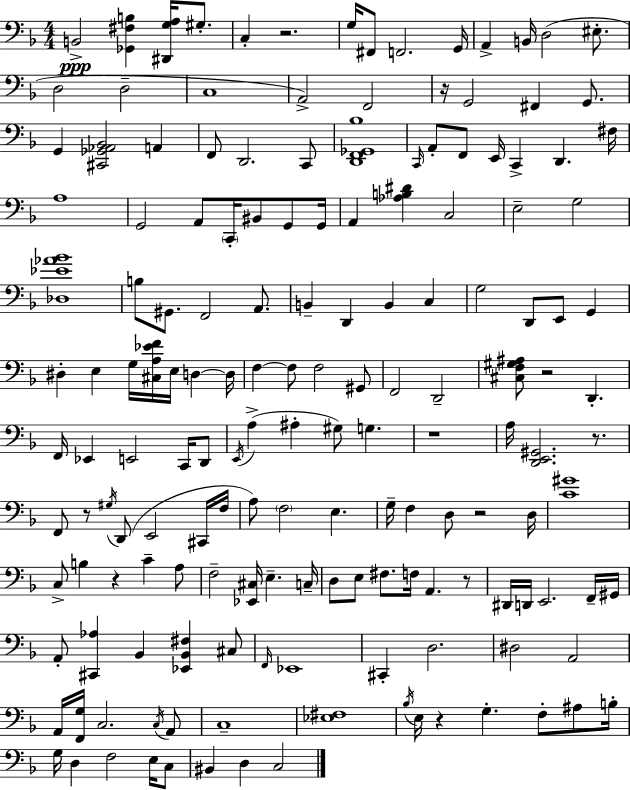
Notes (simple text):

B2/h [Gb2,F#3,B3]/q [D#2,G3,A3]/s G#3/e. C3/q R/h. G3/s F#2/e F2/h. G2/s A2/q B2/s D3/h E#3/e. D3/h D3/h C3/w A2/h F2/h R/s G2/h F#2/q G2/e. G2/q [C#2,Gb2,Ab2,Bb2]/h A2/q F2/e D2/h. C2/e [D2,F2,Gb2,Bb3]/w {C2/s} A2/e F2/e E2/s C2/q D2/q. F#3/s A3/w G2/h A2/e C2/s B#2/e G2/e G2/s A2/q [Ab3,B3,D#4]/q C3/h E3/h G3/h [Db3,Eb4,Ab4,Bb4]/w B3/e G#2/e. F2/h A2/e. B2/q D2/q B2/q C3/q G3/h D2/e E2/e G2/q D#3/q E3/q G3/s [C#3,A3,Eb4,F4]/s E3/s D3/q D3/s F3/q F3/e F3/h G#2/e F2/h D2/h [C#3,F3,G#3,A#3]/e R/h D2/q. F2/s Eb2/q E2/h C2/s D2/e {E2/s} A3/q A#3/q G#3/e G3/q. R/w A3/s [D2,E2,G#2]/h. R/e. F2/e R/e {G#3/s} D2/e E2/h C#2/s F3/s A3/e F3/h E3/q. G3/s F3/q D3/e R/h D3/s [C4,G#4]/w C3/e B3/q R/q C4/q A3/e F3/h [Eb2,C#3]/s E3/q. C3/s D3/e E3/e F#3/e. F3/s A2/q. R/e D#2/s D2/s E2/h. F2/s G#2/s A2/e [C#2,Ab3]/q Bb2/q [Eb2,Bb2,F#3]/q C#3/e {F2/s} Eb2/w C#2/q D3/h. D#3/h A2/h A2/s [F2,G3]/s C3/h. {C3/s} A2/e C3/w [Eb3,F#3]/w {Bb3/s} E3/s R/q G3/q. F3/e A#3/e B3/s G3/s D3/q F3/h E3/s C3/e B#2/q D3/q C3/h